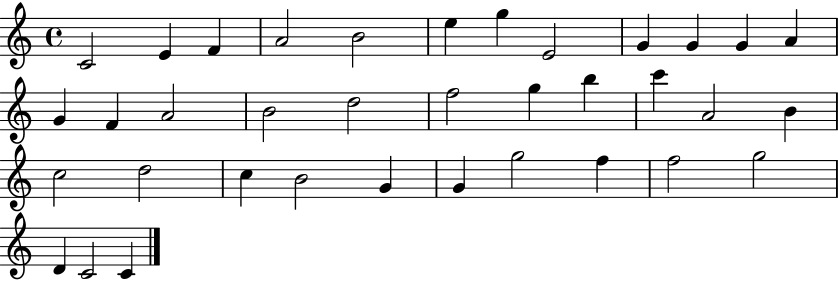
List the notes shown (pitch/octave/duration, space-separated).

C4/h E4/q F4/q A4/h B4/h E5/q G5/q E4/h G4/q G4/q G4/q A4/q G4/q F4/q A4/h B4/h D5/h F5/h G5/q B5/q C6/q A4/h B4/q C5/h D5/h C5/q B4/h G4/q G4/q G5/h F5/q F5/h G5/h D4/q C4/h C4/q